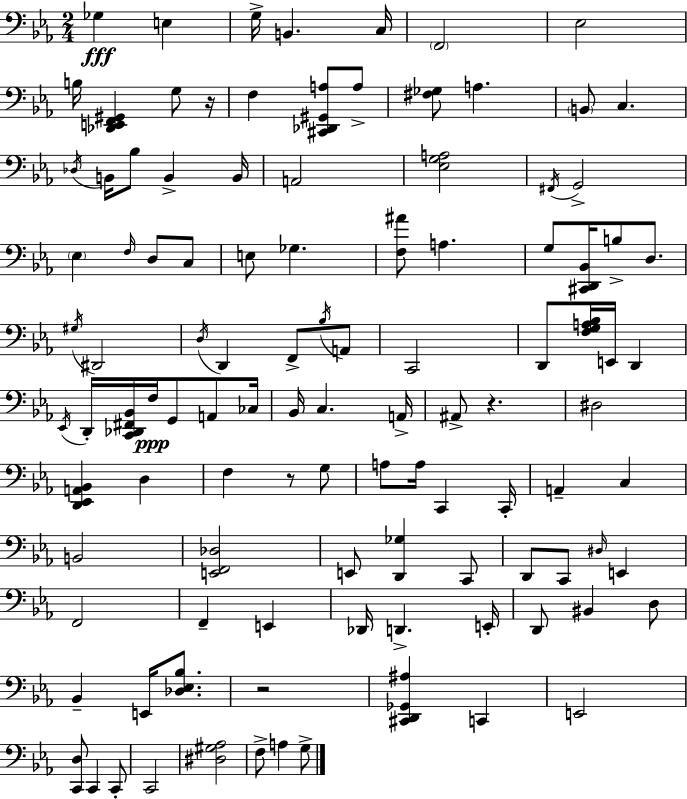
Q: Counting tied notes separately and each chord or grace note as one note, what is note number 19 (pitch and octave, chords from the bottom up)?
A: B2